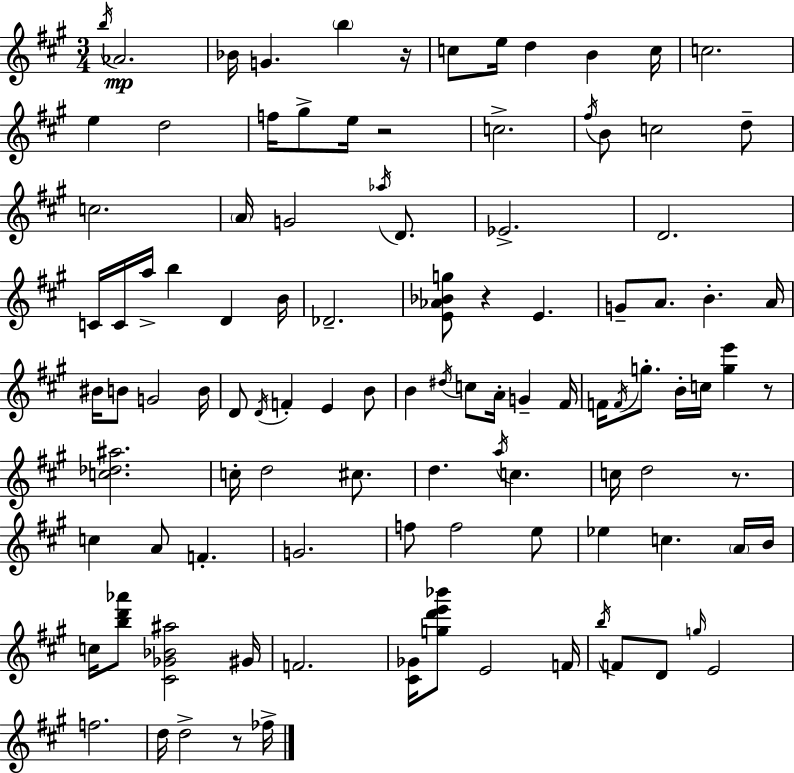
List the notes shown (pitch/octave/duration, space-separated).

{B5/s} Ab4/h. Bb4/s G4/q. B5/q R/s C5/e E5/s D5/q B4/q C5/s C5/h. E5/q D5/h F5/s G#5/e E5/s R/h C5/h. {F#5/s} B4/e C5/h D5/e C5/h. A4/s G4/h {Ab5/s} D4/e. Eb4/h. D4/h. C4/s C4/s A5/s B5/q D4/q B4/s Db4/h. [E4,Ab4,Bb4,G5]/e R/q E4/q. G4/e A4/e. B4/q. A4/s B#4/s B4/e G4/h B4/s D4/e {D4/s} F4/q E4/q B4/e B4/q {D#5/s} C5/e A4/s G4/q F#4/s F4/s {F4/s} G5/e. B4/s C5/s [G5,E6]/q R/e [C5,Db5,A#5]/h. C5/s D5/h C#5/e. D5/q. {A5/s} C5/q. C5/s D5/h R/e. C5/q A4/e F4/q. G4/h. F5/e F5/h E5/e Eb5/q C5/q. A4/s B4/s C5/s [B5,D6,Ab6]/e [C#4,Gb4,Bb4,A#5]/h G#4/s F4/h. [C#4,Gb4]/s [G5,D6,E6,Bb6]/e E4/h F4/s {B5/s} F4/e D4/e {G5/s} E4/h F5/h. D5/s D5/h R/e Fb5/s